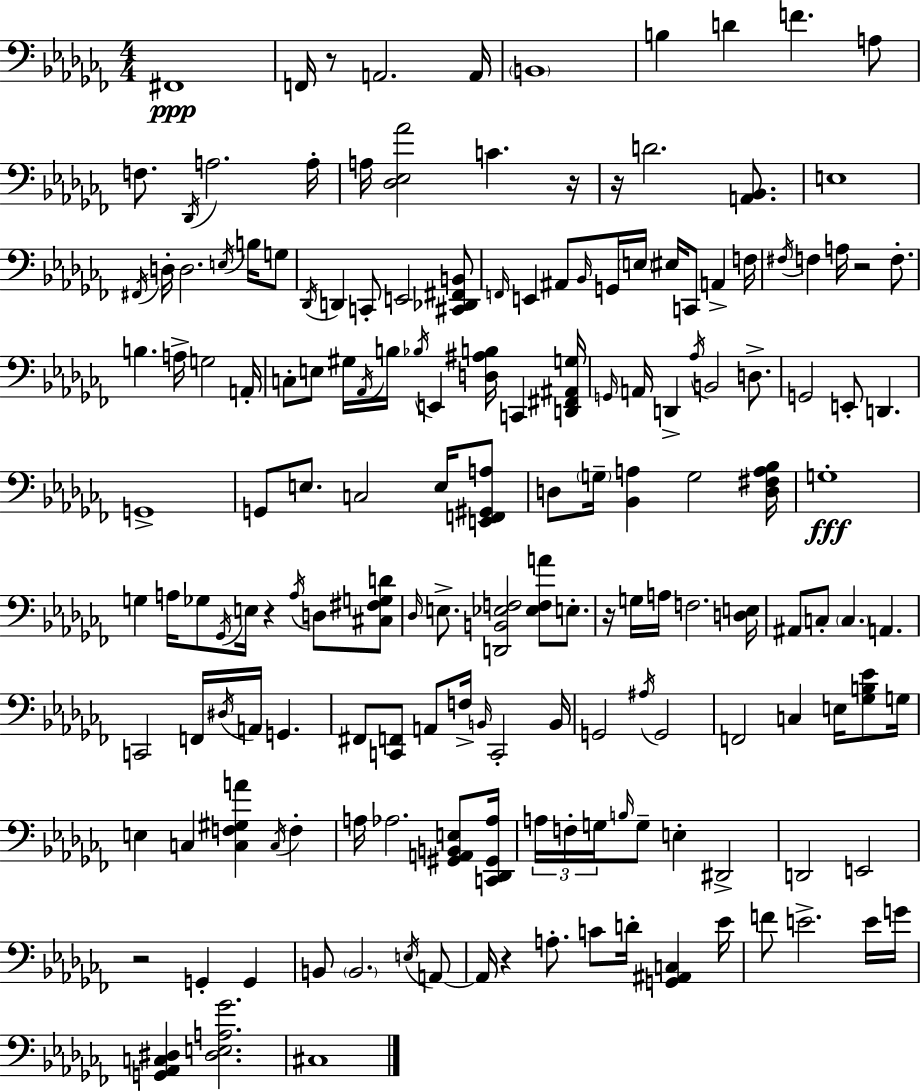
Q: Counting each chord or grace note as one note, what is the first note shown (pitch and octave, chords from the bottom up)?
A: F#2